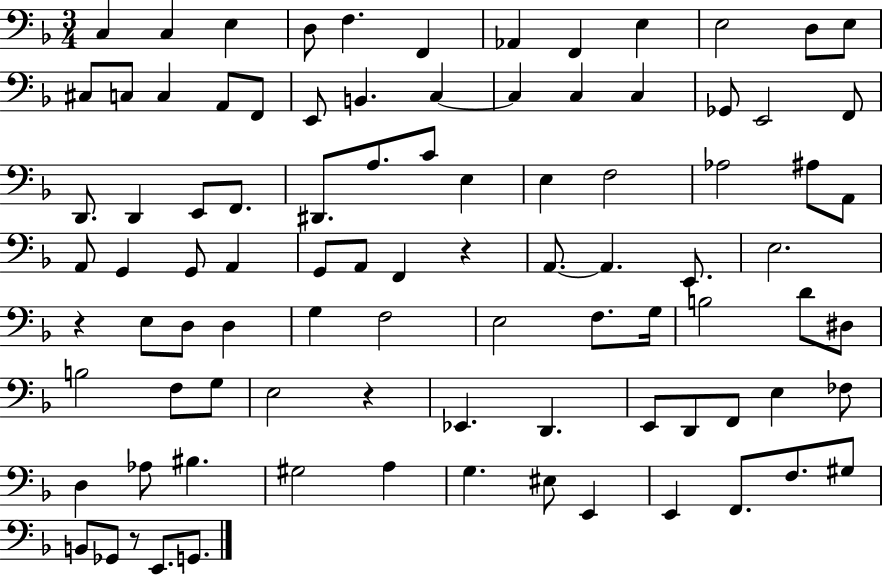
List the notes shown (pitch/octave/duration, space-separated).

C3/q C3/q E3/q D3/e F3/q. F2/q Ab2/q F2/q E3/q E3/h D3/e E3/e C#3/e C3/e C3/q A2/e F2/e E2/e B2/q. C3/q C3/q C3/q C3/q Gb2/e E2/h F2/e D2/e. D2/q E2/e F2/e. D#2/e. A3/e. C4/e E3/q E3/q F3/h Ab3/h A#3/e A2/e A2/e G2/q G2/e A2/q G2/e A2/e F2/q R/q A2/e. A2/q. E2/e. E3/h. R/q E3/e D3/e D3/q G3/q F3/h E3/h F3/e. G3/s B3/h D4/e D#3/e B3/h F3/e G3/e E3/h R/q Eb2/q. D2/q. E2/e D2/e F2/e E3/q Fb3/e D3/q Ab3/e B#3/q. G#3/h A3/q G3/q. E#3/e E2/q E2/q F2/e. F3/e. G#3/e B2/e Gb2/e R/e E2/e. G2/e.